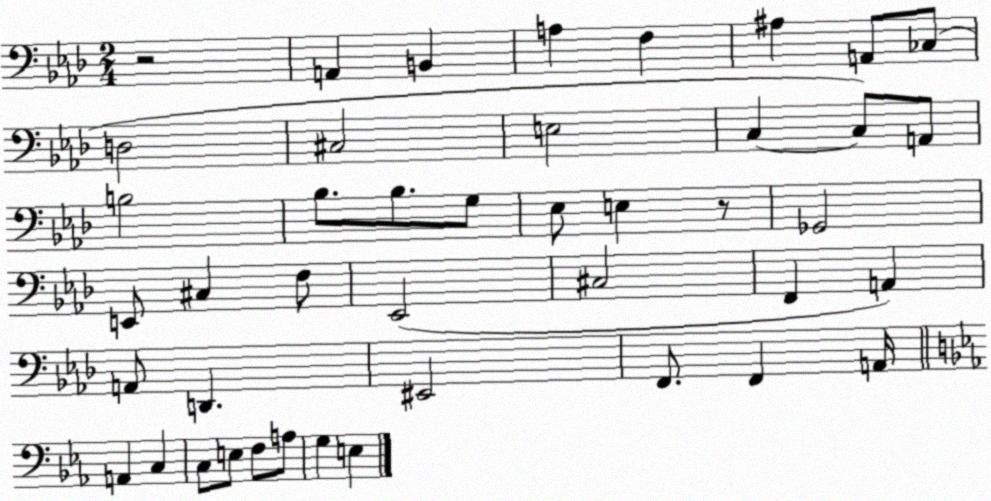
X:1
T:
M:2/4
L:1/8
K:Ab clef=bass
z4 | =A,,2 =B,,2 | =A,2 F,2 | ^A,2 =A,, (_C, |
=D,4 | ^C,4 | =E,4 | C,2- C,) =A,, |
=B,4 | B,3/2 B,3/2 G, | E, =E,2 z | _G,,4 |
=E,, ^C,2 F, | (E,,4 | ^C,4 | F,,2 =A,,2) |
=A,, =D,,3 | ^E,,4 | F,,3/2 F,,2 =A,,/2 ||
K:Cm clef=bass
=A,,2 C,2 | C, =E, F, =A, | G,2 =E,2 |]